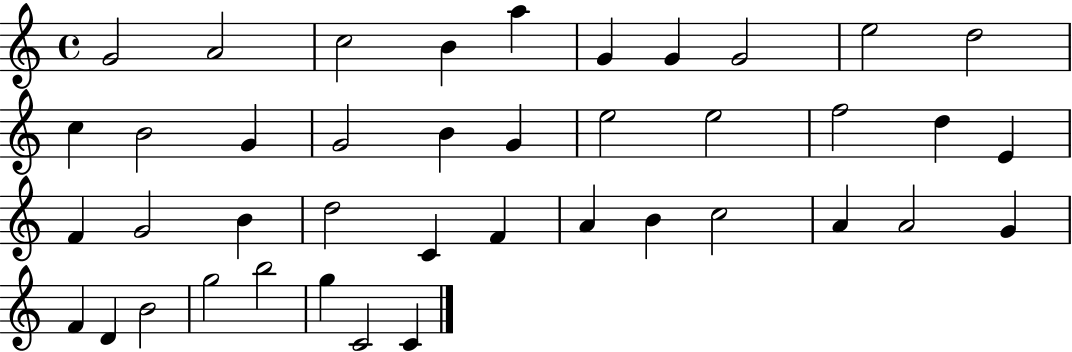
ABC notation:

X:1
T:
M:C
L:1/8
K:C
G4 A4 | c4 B2 a2 | G2 G2 G4 | e4 d4 |
c2 B4 G2 | G4 B2 G2 | e4 e4 | f4 d2 E2 |
F2 G4 B2 | d4 C2 F2 | A2 B2 c4 | A2 A4 G2 |
F2 D2 B4 | g4 b4 | g2 C4 C2 |]